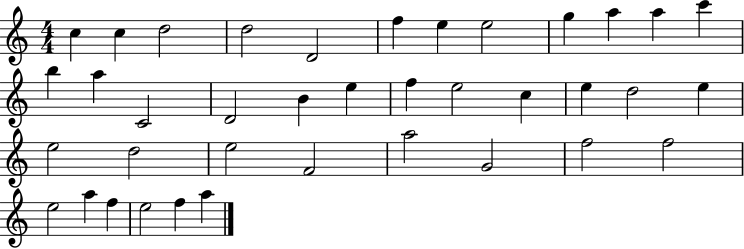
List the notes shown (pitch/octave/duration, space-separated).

C5/q C5/q D5/h D5/h D4/h F5/q E5/q E5/h G5/q A5/q A5/q C6/q B5/q A5/q C4/h D4/h B4/q E5/q F5/q E5/h C5/q E5/q D5/h E5/q E5/h D5/h E5/h F4/h A5/h G4/h F5/h F5/h E5/h A5/q F5/q E5/h F5/q A5/q